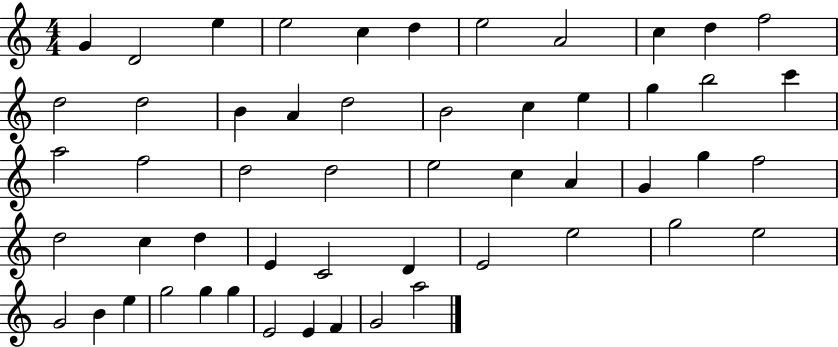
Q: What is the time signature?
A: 4/4